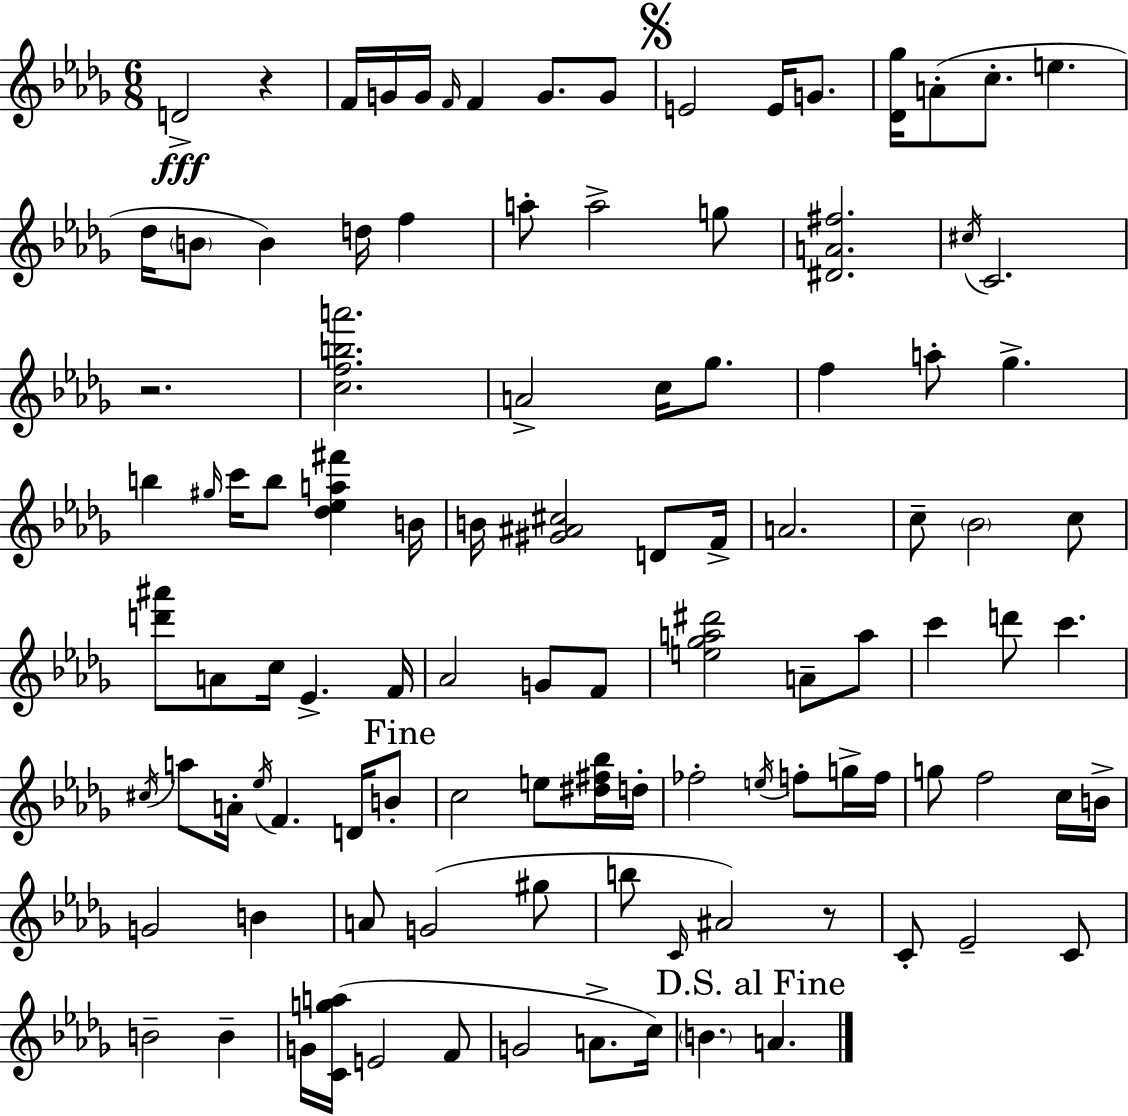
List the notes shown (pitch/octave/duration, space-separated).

D4/h R/q F4/s G4/s G4/s {F4/s} F4/q G4/e. G4/e E4/h E4/s G4/e. [Db4,Gb5]/s A4/e C5/e. E5/q. Db5/s B4/e B4/q D5/s F5/q A5/e A5/h G5/e [D#4,A4,F#5]/h. {C#5/s} C4/h. R/h. [C5,F5,B5,A6]/h. A4/h C5/s Gb5/e. F5/q A5/e Gb5/q. B5/q {G#5/s} C6/s B5/e [Db5,Eb5,A5,F#6]/q B4/s B4/s [G#4,A#4,C#5]/h D4/e F4/s A4/h. C5/e Bb4/h C5/e [D6,A#6]/e A4/e C5/s Eb4/q. F4/s Ab4/h G4/e F4/e [E5,Gb5,A5,D#6]/h A4/e A5/e C6/q D6/e C6/q. {C#5/s} A5/e A4/s {Eb5/s} F4/q. D4/s B4/e C5/h E5/e [D#5,F#5,Bb5]/s D5/s Fb5/h {E5/s} F5/e G5/s F5/s G5/e F5/h C5/s B4/s G4/h B4/q A4/e G4/h G#5/e B5/e {C4/s} A#4/h R/e C4/e Eb4/h C4/e B4/h B4/q G4/s [C4,G5,A5]/s E4/h F4/e G4/h A4/e. C5/s B4/q. A4/q.